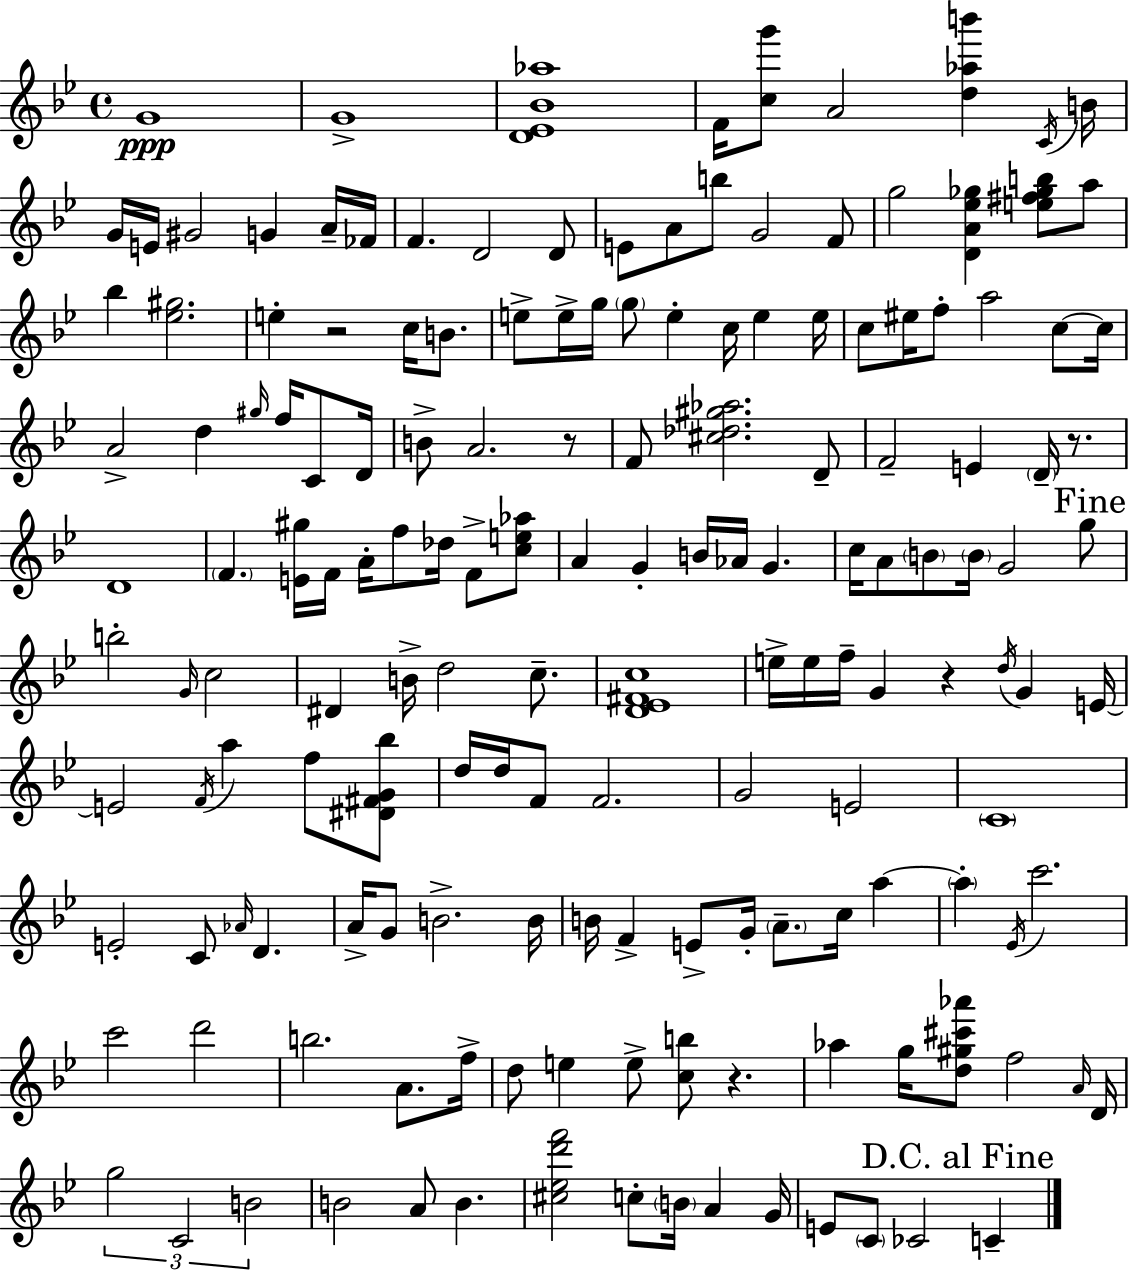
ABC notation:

X:1
T:
M:C
L:1/8
K:Gm
!ppp!G8 | !accent!G8 | [DEB_a]8 | F/2 [cg'] A4 [d_a=b']2 {/C/2} =B/2 |
G/2 =E/2 ^G4 =G2 !tenuto!A/2 _F/2 | F3 D4 D | =E A =b G4 F | g4 [DAe_g]2 [=e^f_g=b] a |
b2 [e^g]6 | .=e2 z4 c/2 =B3/2 | !accent!=e !accent!=e/2 g/2 g .=e2 c/2 =e2 =e/2 | c ^e/2 .f a4 c- c/2 |
!accent!A4 d2 {^g/2} f/2 C D/2 | !accent!=B A6 z | F [^c_d^g_a]6 !tenuto!=D | !tenuto!F4 =E2 !tenuto!D/2 z3/2 |
D8 | F3 [=E^g]/2 F/2 .A/2 f _d/2 !accent!F [c=e_a] | A2 .G2 =B/2 _A/2 G3 | c/2 A =B =B/2 G4 g "^Fine"|
.=b4 {G/2} c4 | ^D2 !accent!=B/2 =d4 !tenuto!c3/2 | [DE^Fc]8 | !accent!=e/2 =e/2 !tenuto!f/2 G2 z2 {/d/2} G2 =E/2- |
=E4 {/F/2} a2 f [^D^FGb] | d/2 d/2 F F6 | G4 =E4 | C8 |
.=E4 C {_A/2} D3 | !accent!A/2 G !accent!=B6 =B/2 | =B/2 !accent!F2 !accent!=E .G/2 !tenuto!A3/2 c/2 a2- | .a2 {/E/2} c'6 |
c'4 d'4 | =b6 A3/2 !accent!f/2 | d =e2 !accent!=e [c=b] z3 | _a2 g/2 [d^g^c'_a'] f4 {=A/2} D/2 |
(3g4 C4 =B4 | =B4 A =B3 | [^ced'f']4 .=c =B/2 A2 G/2 | =E C _C4 !tenuto!=C2 "^D.C. al Fine"|]